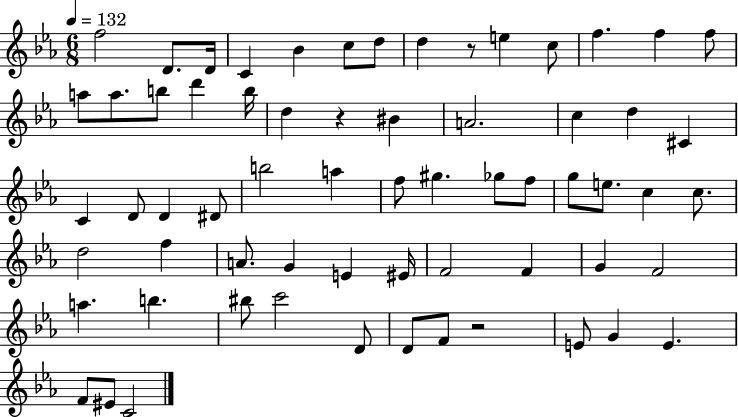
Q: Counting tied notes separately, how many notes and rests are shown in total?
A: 64